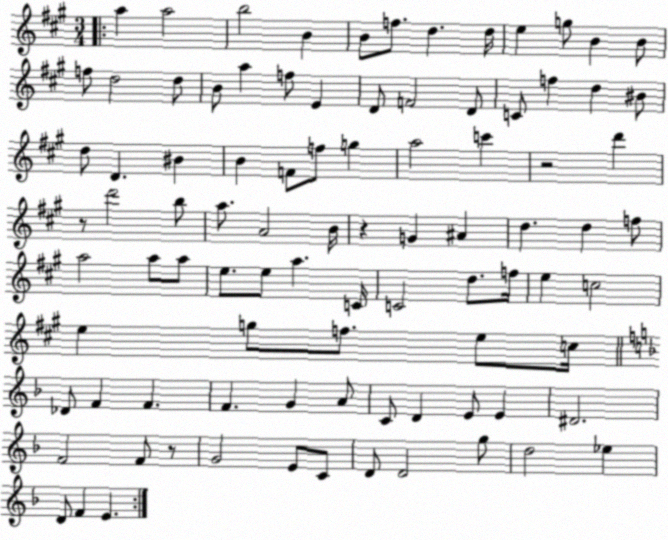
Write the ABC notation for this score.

X:1
T:
M:3/4
L:1/8
K:A
|: a2 a4 | b4 B2 | B =f3/2 d3 d/2 | e2 =g B2 B |
=f d4 d | B a2 =f E2 | D =F4 D | =C =f2 d2 ^B |
d D3 ^B2 | B2 =F =f =g2 | a4 =c'2 | z4 d'2 |
z d'4 b | a3/2 A4 B/2 | z2 =G2 ^A2 | d3 d2 =f |
a4 a a | e3/2 e a3 =C/2 | =C4 d3/2 =f/2 | e2 =c4 |
e2 =g =f3/2 e =c/2 ||
K:Dm
_D F2 F3 | F3 G2 A | C D2 E E2 | ^D6 |
F4 F z | G4 E C | D D4 g | d4 _e2 |
D F2 E3 :|